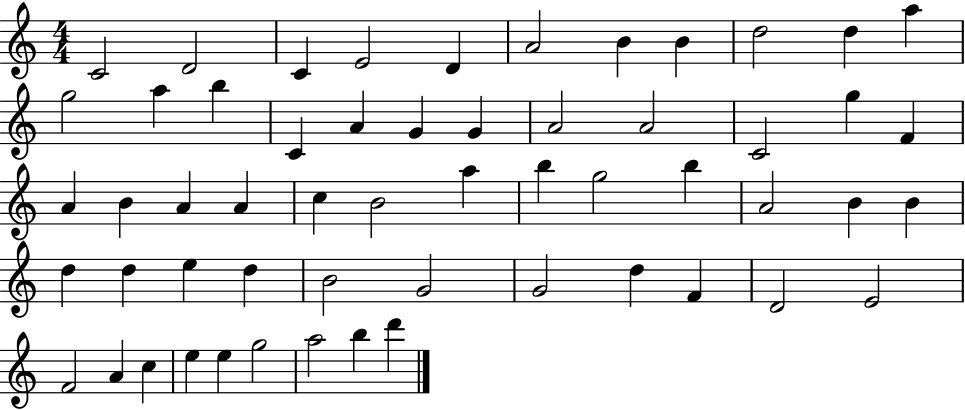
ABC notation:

X:1
T:
M:4/4
L:1/8
K:C
C4 D4 | C2 E4 D2 | A4 B2 B2 | d4 d2 a2 |
g4 a2 b2 | C2 A2 G2 G2 | A4 A4 | C4 g2 F2 |
A2 B2 A2 A2 | c2 B4 a2 | b2 g4 b2 | A4 B2 B2 |
d2 d2 e2 d2 | B4 G4 | G4 d2 F2 | D4 E4 |
F4 A2 c2 | e2 e2 g4 | a4 b2 d'2 |]